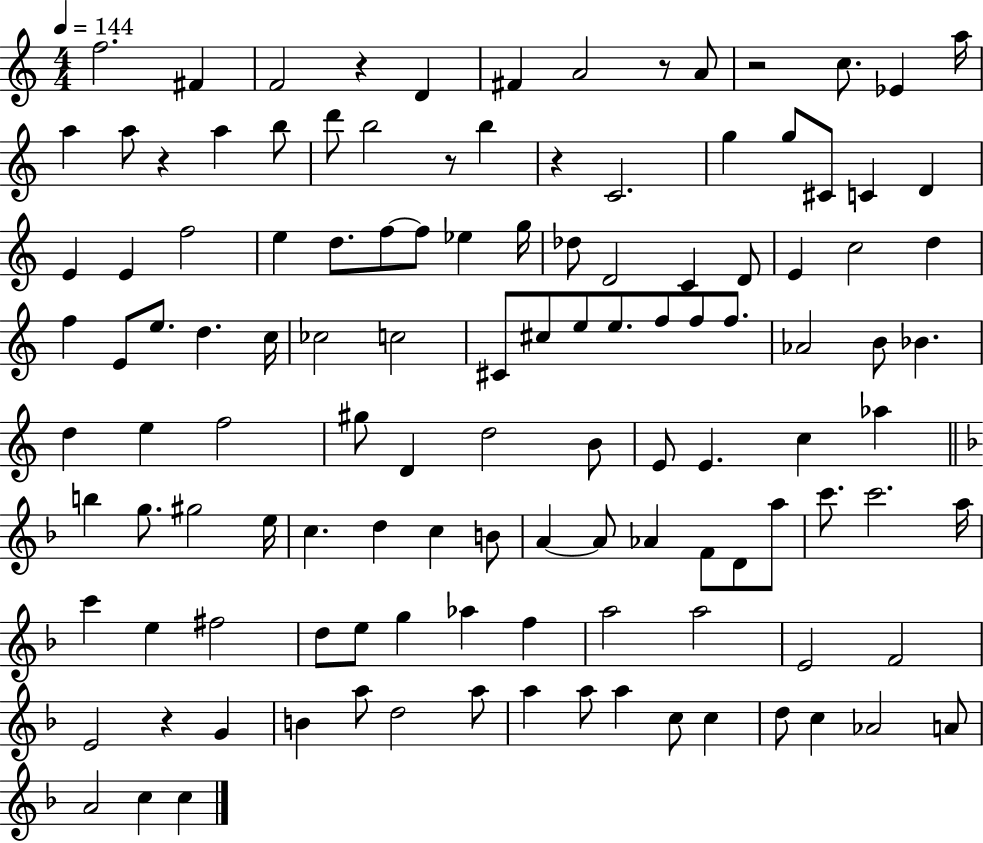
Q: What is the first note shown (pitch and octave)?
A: F5